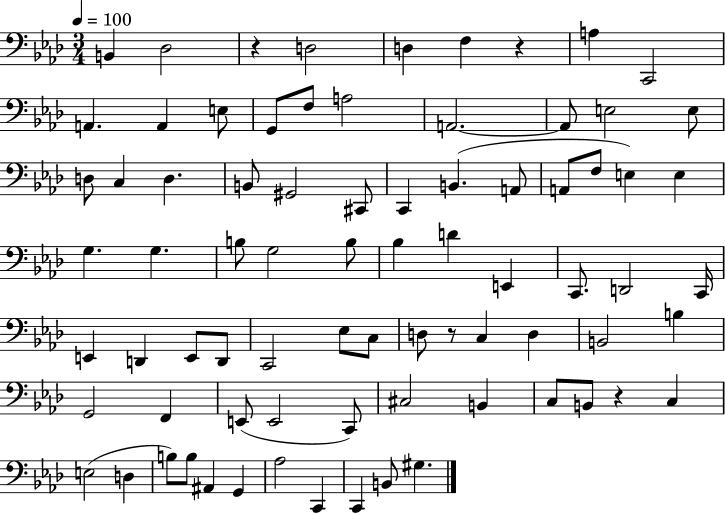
B2/q Db3/h R/q D3/h D3/q F3/q R/q A3/q C2/h A2/q. A2/q E3/e G2/e F3/e A3/h A2/h. A2/e E3/h E3/e D3/e C3/q D3/q. B2/e G#2/h C#2/e C2/q B2/q. A2/e A2/e F3/e E3/q E3/q G3/q. G3/q. B3/e G3/h B3/e Bb3/q D4/q E2/q C2/e. D2/h C2/s E2/q D2/q E2/e D2/e C2/h Eb3/e C3/e D3/e R/e C3/q D3/q B2/h B3/q G2/h F2/q E2/e E2/h C2/e C#3/h B2/q C3/e B2/e R/q C3/q E3/h D3/q B3/e B3/e A#2/q G2/q Ab3/h C2/q C2/q B2/e G#3/q.